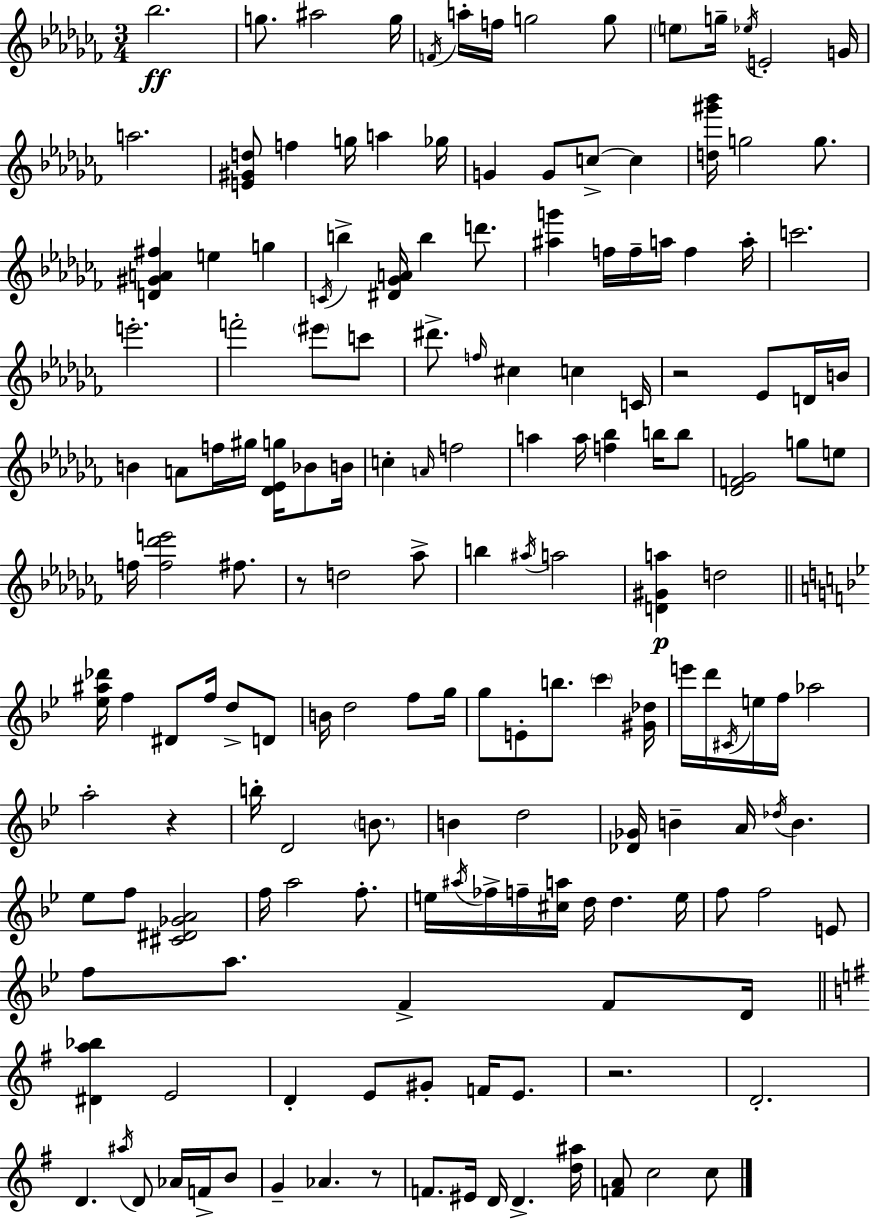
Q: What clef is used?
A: treble